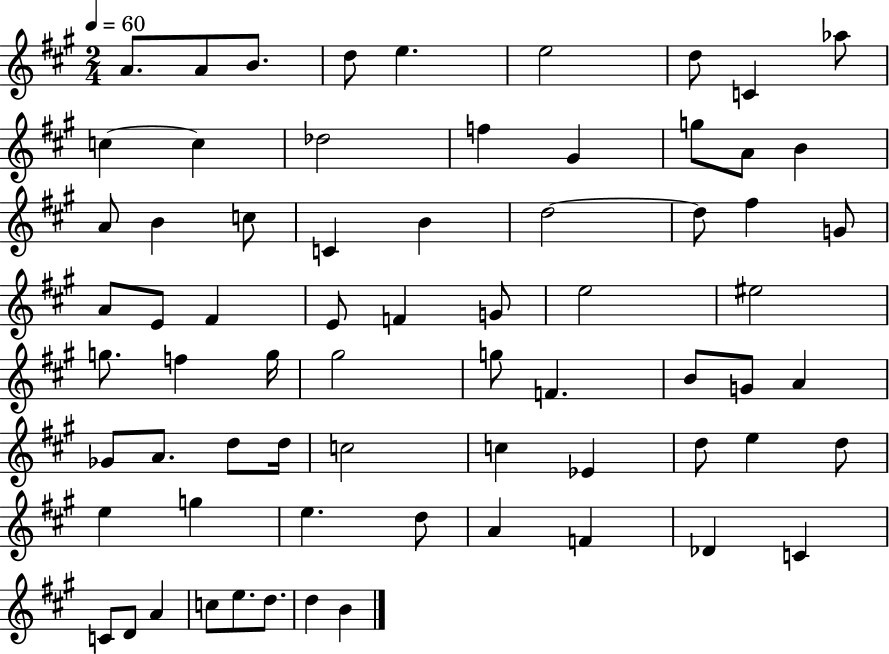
A4/e. A4/e B4/e. D5/e E5/q. E5/h D5/e C4/q Ab5/e C5/q C5/q Db5/h F5/q G#4/q G5/e A4/e B4/q A4/e B4/q C5/e C4/q B4/q D5/h D5/e F#5/q G4/e A4/e E4/e F#4/q E4/e F4/q G4/e E5/h E#5/h G5/e. F5/q G5/s G#5/h G5/e F4/q. B4/e G4/e A4/q Gb4/e A4/e. D5/e D5/s C5/h C5/q Eb4/q D5/e E5/q D5/e E5/q G5/q E5/q. D5/e A4/q F4/q Db4/q C4/q C4/e D4/e A4/q C5/e E5/e. D5/e. D5/q B4/q